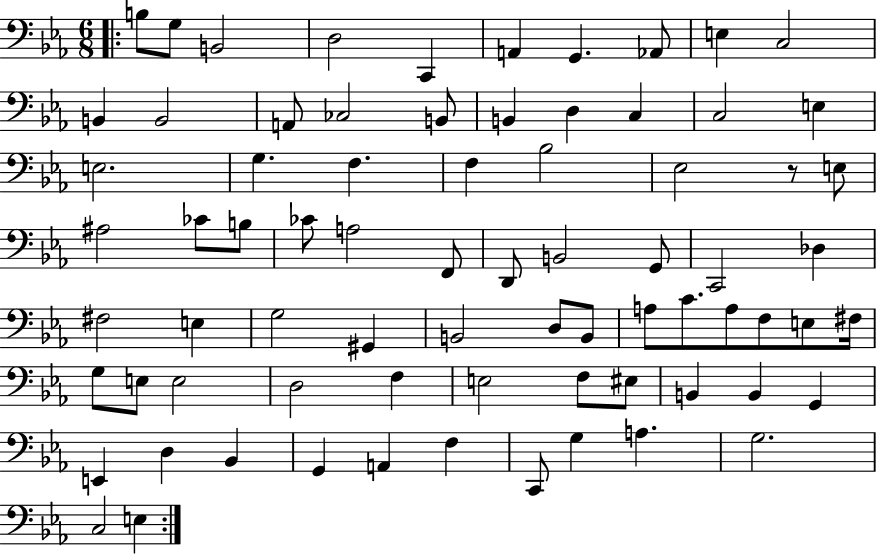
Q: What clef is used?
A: bass